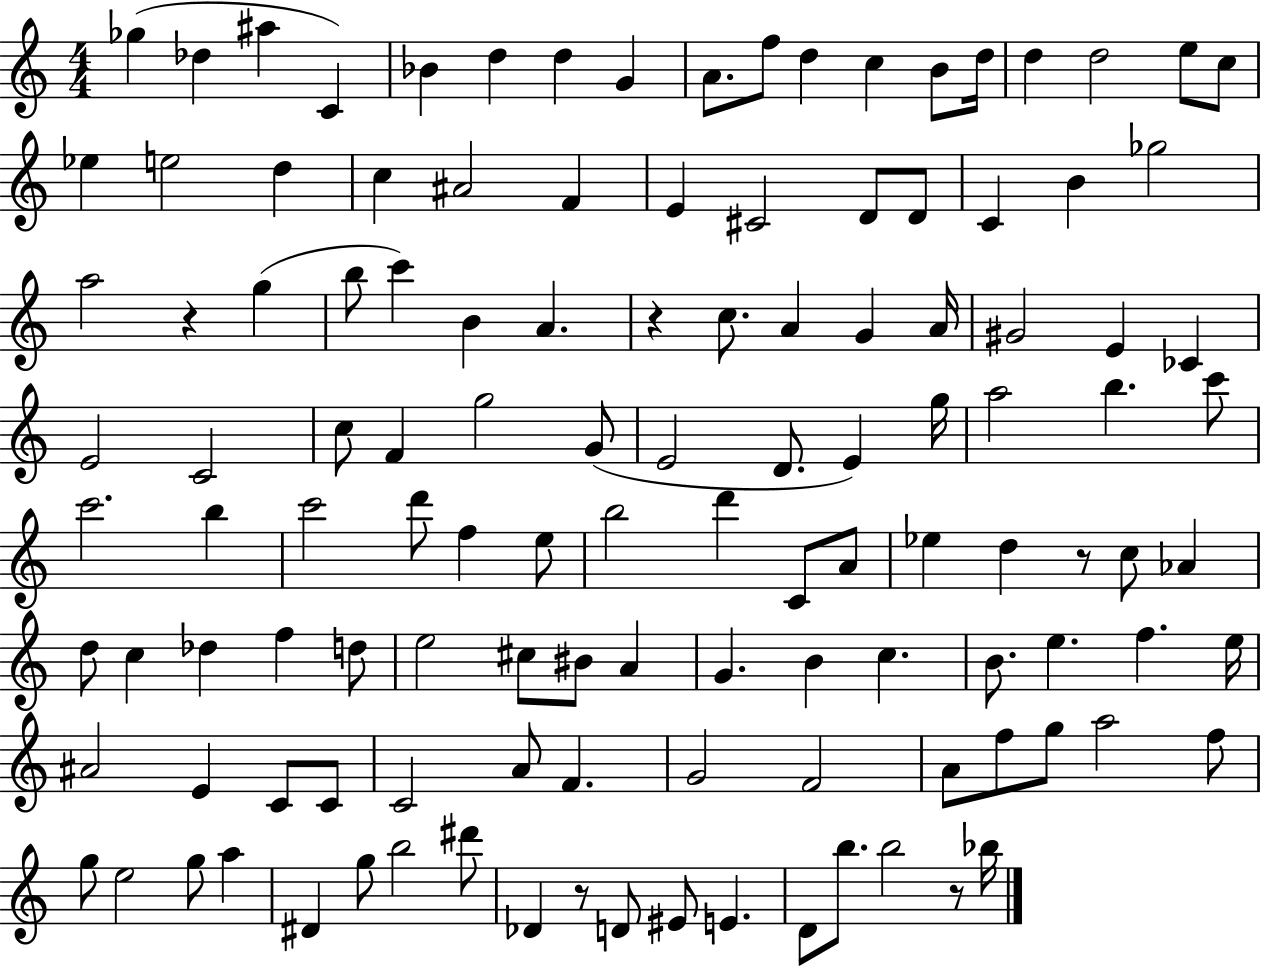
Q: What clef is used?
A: treble